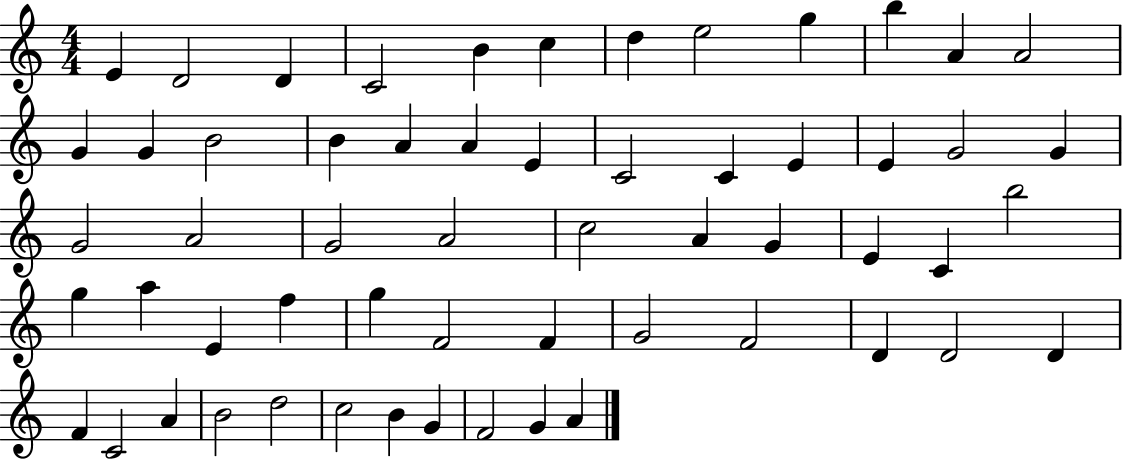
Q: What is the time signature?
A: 4/4